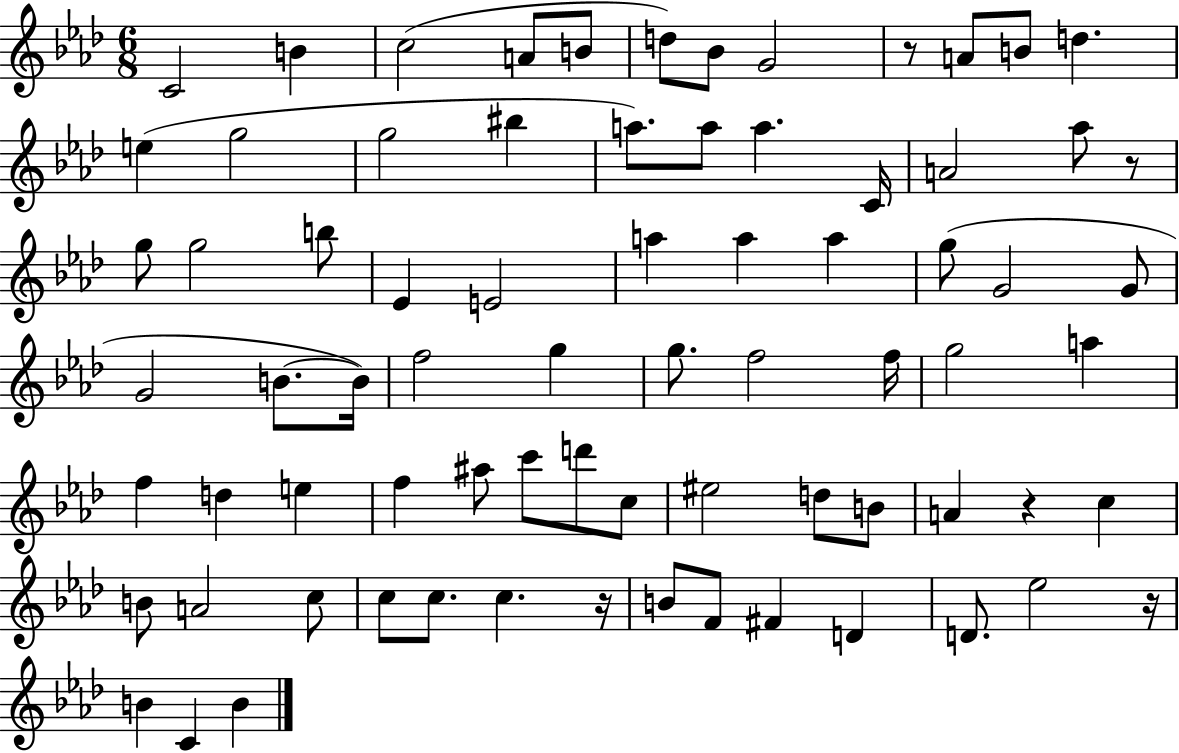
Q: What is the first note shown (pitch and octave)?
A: C4